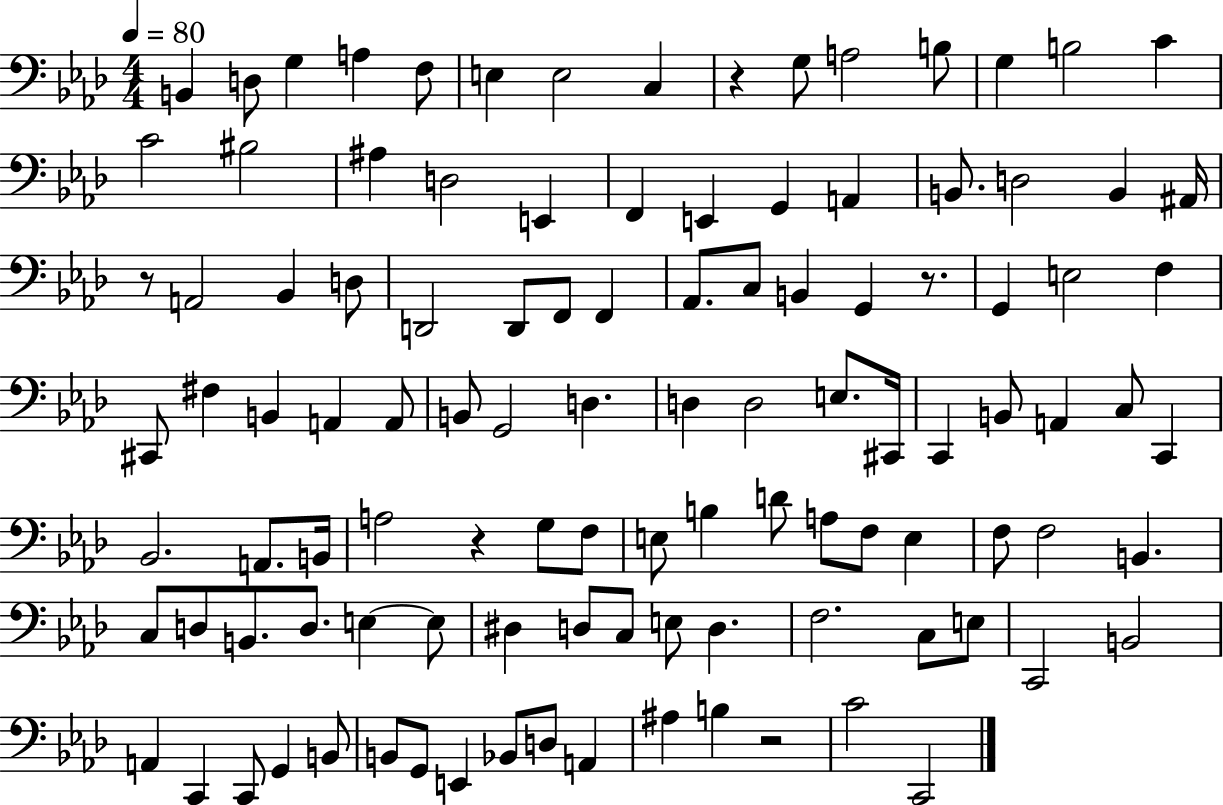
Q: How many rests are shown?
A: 5